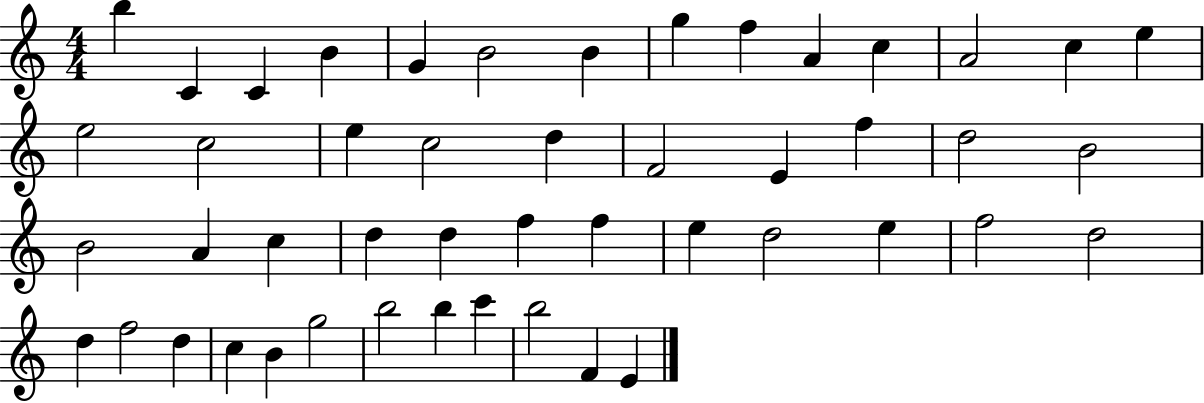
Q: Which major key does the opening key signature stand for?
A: C major